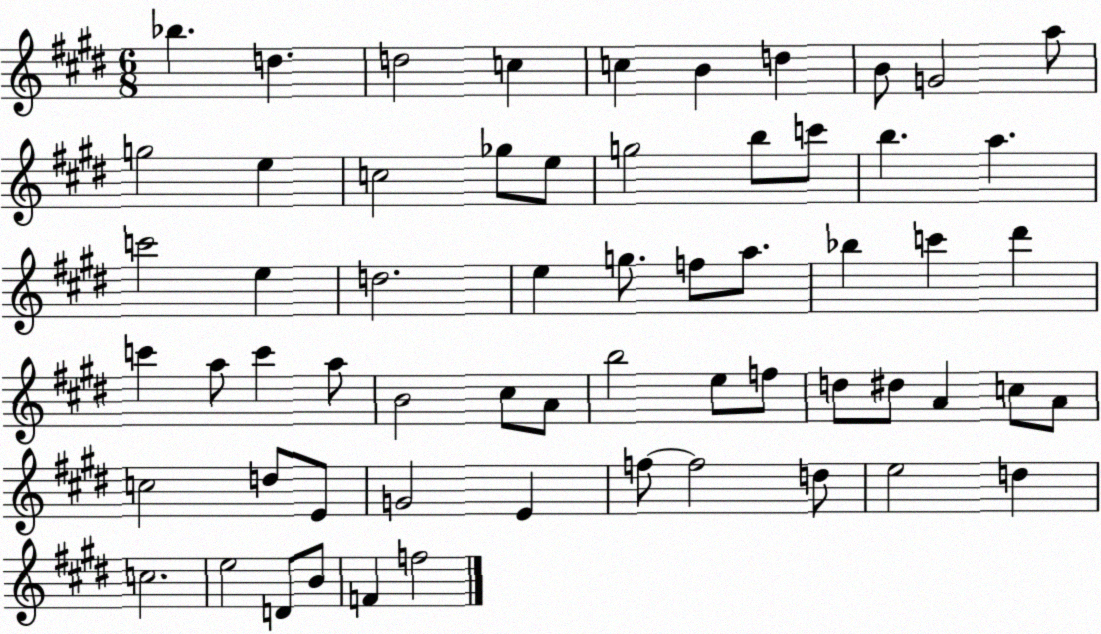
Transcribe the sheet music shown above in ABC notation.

X:1
T:
M:6/8
L:1/8
K:E
_b3 =d3 | =d4 =c2 | =c2 B2 =d2 | B =G4 a |
=g4 e2 | =c4 _g e | =g4 b =c' | b3 a3 |
=c'4 e2 | =d6 | e2 =g3/2 =f a3/2 | _b2 =c'2 d'2 |
=c'2 a =c'2 a | B4 c A | b4 e =f | =d ^d A2 =c A |
=c4 =d E | =G4 E2 | =f- =f4 =d | e4 =d2 |
=c6 | e4 =D B | =F2 =f4 |]